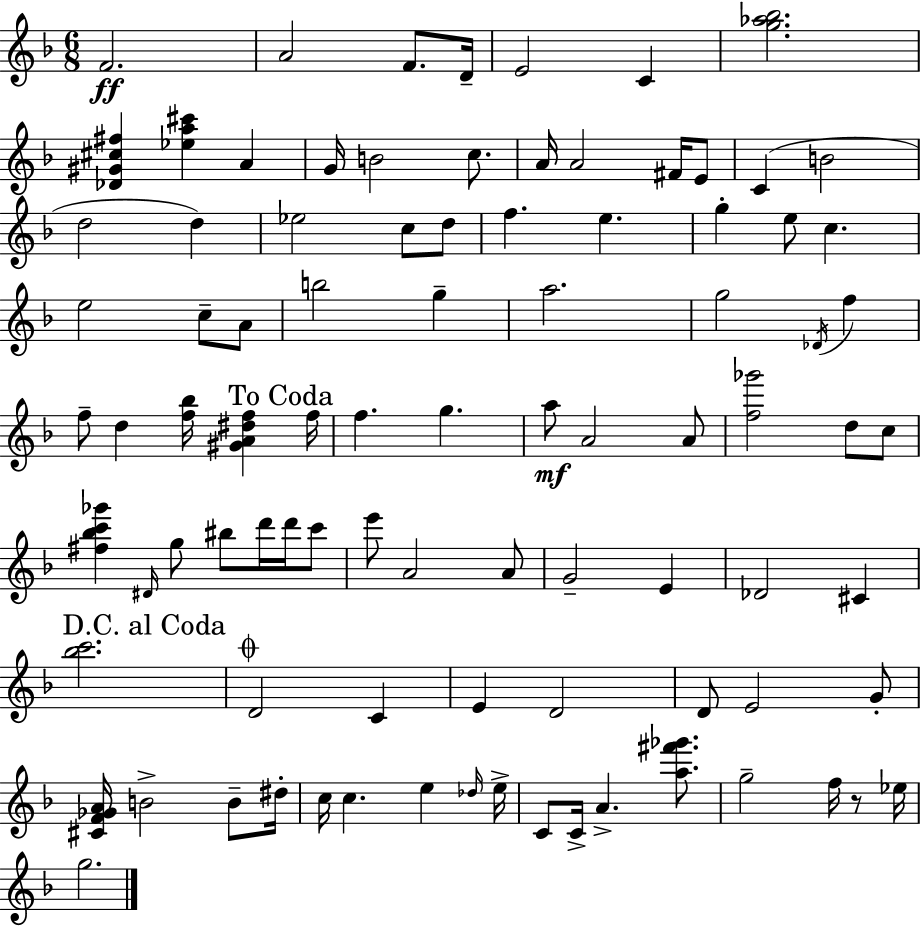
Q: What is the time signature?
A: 6/8